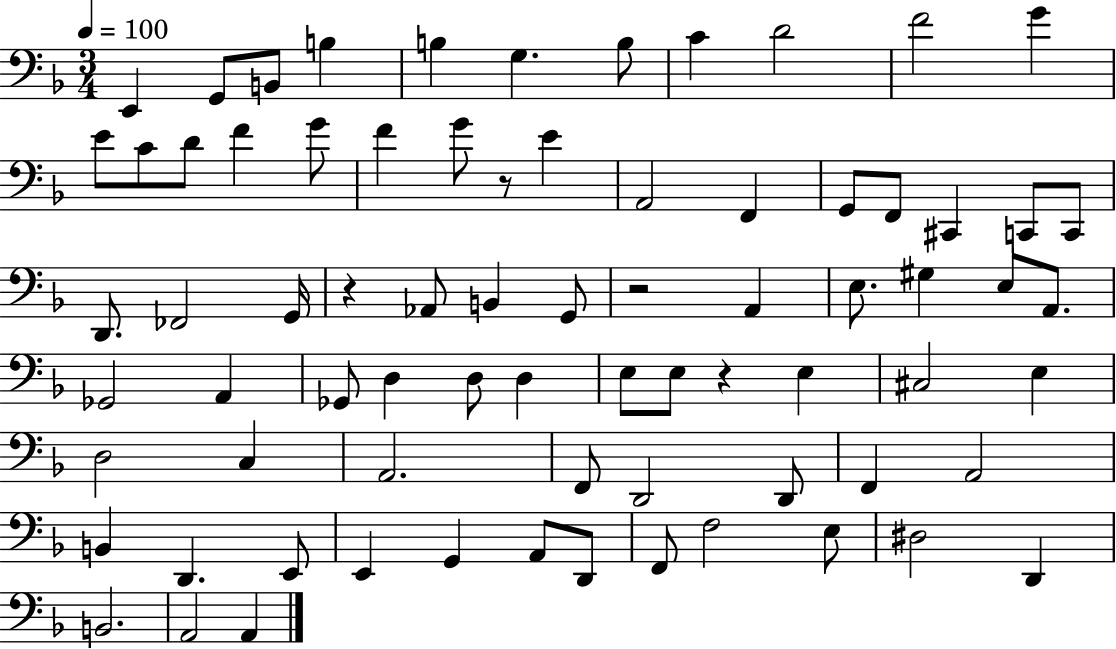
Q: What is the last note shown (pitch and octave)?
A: A2